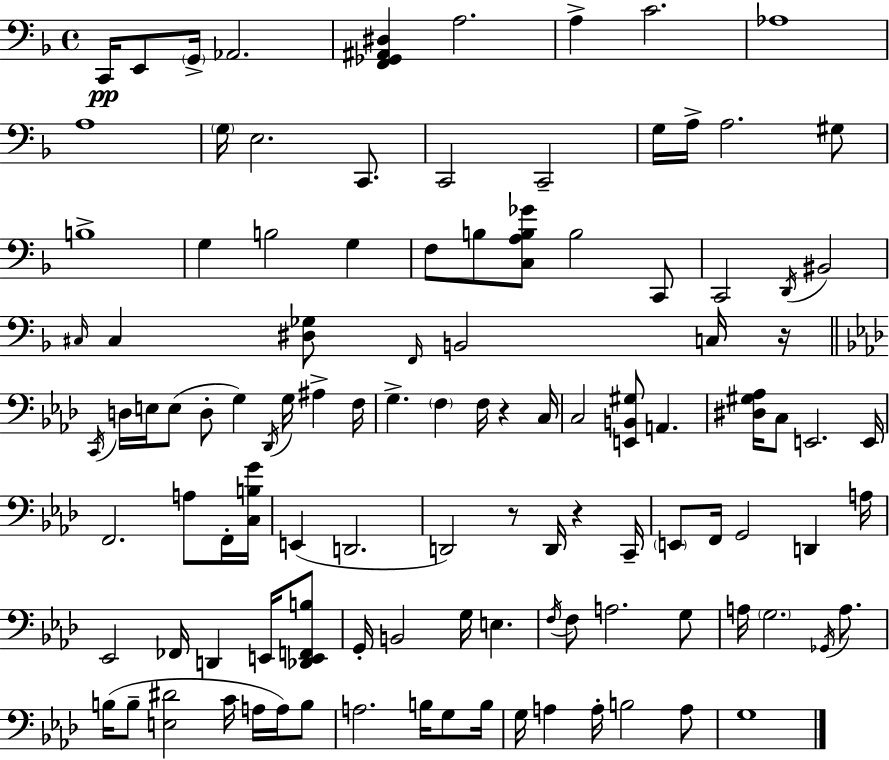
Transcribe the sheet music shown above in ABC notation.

X:1
T:
M:C
L:1/8
K:F clef=bass
!pp!C,,/2 E,, !accent!G,,/2 _A,,6 | [F,,_G,,^A,,^D,]2 =A,6 | !accent!A,2 C6 | _A,8 |
A,8 | G,/2 E,6 C,,3/2 | C,,4 !tenuto!C,,4 | G,/2 !accent!A,/2 A,6 ^G, |
!accent!=B,8 | G,2 =B,4 G,2 | F, =B, [C,A,=B,_G] =B,4 C,, | C,,4 {/D,,/2} ^B,,4 |
{^C,/2} ^C,2 [^D,_G,] {F,,/2} =B,,4 =C,/2 z/2 ||
K:Fm clef=bass
{/C,,/2} =D,/2 =E,/2 (=E, .=D, G,2) {/_D,,/2} G,/2 !accent!^A,2 F,/2 | !accent!G,3 F,2 F,/2 z2 C,/2 | C,4 [=E,,=B,,^G,] =A,,3 | [^D,^G,A,]/2 C, =E,,6 =E,,/2 |
F,,6 =A, .F,,/2 [C,=B,G]/2 | (=E,,2 =D,,6 | =D,,4) z =D,,/2 z2 !tenuto!C,,/2 | =E,, F,,/2 G,,4 =D,,2 =A,/2 |
E,,4 _F,,/2 =D,,2 =E,,/2 [_D,,=E,,=F,,=B,] | .G,,/2 =B,,4 G,/2 =E,3 | {/F,/2} F, =A,6 G, | =A,/2 G,6 {/_G,,/2} =A,3/2 |
(=B,/2 !tenuto!=B, [=E,^D]4 C/2 =A,/2 =A,/2) =B, | =A,6 =B,/2 G, =B,/2 | G,/2 =A,2 .=A,/2 =B,4 =A, | G,8 |]